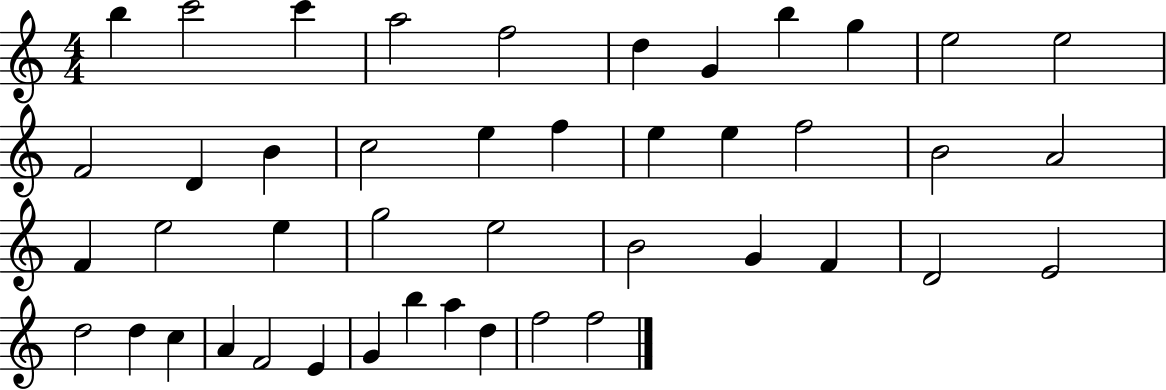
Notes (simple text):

B5/q C6/h C6/q A5/h F5/h D5/q G4/q B5/q G5/q E5/h E5/h F4/h D4/q B4/q C5/h E5/q F5/q E5/q E5/q F5/h B4/h A4/h F4/q E5/h E5/q G5/h E5/h B4/h G4/q F4/q D4/h E4/h D5/h D5/q C5/q A4/q F4/h E4/q G4/q B5/q A5/q D5/q F5/h F5/h